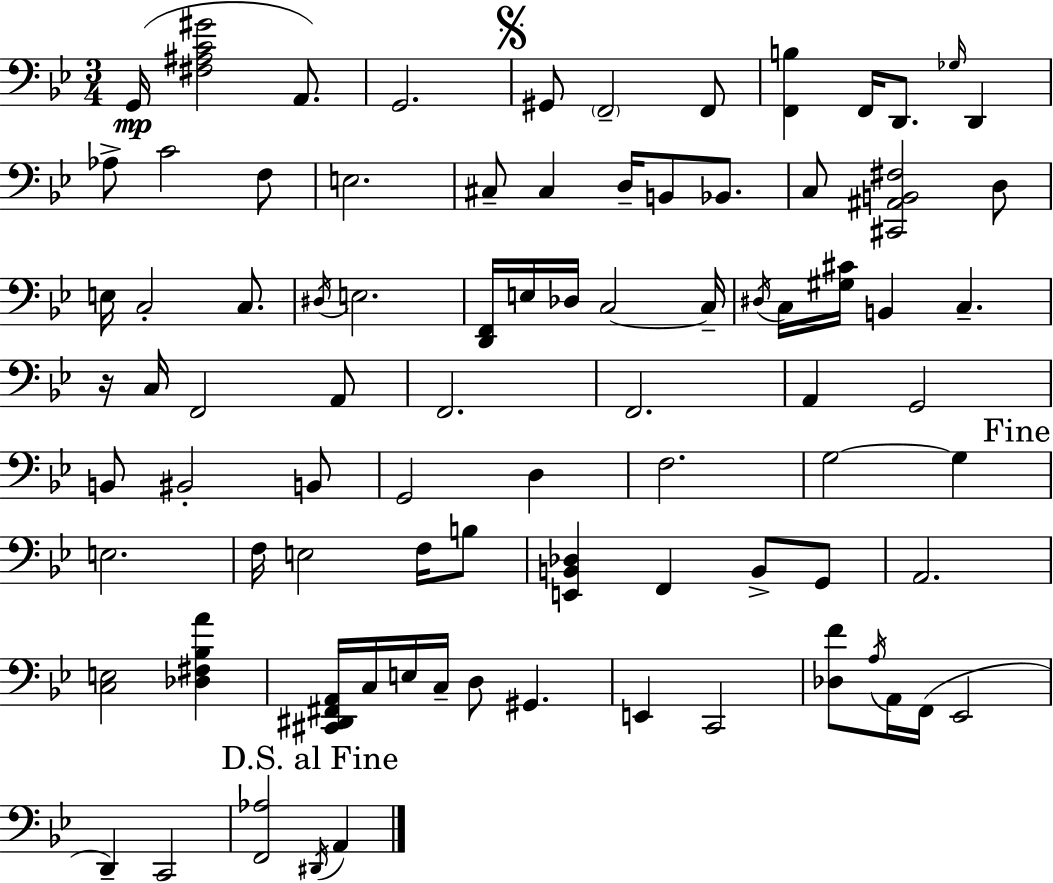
G2/s [F#3,A#3,C4,G#4]/h A2/e. G2/h. G#2/e F2/h F2/e [F2,B3]/q F2/s D2/e. {Gb3/s} D2/q Ab3/e C4/h F3/e E3/h. C#3/e C#3/q D3/s B2/e Bb2/e. C3/e [C#2,A#2,B2,F#3]/h D3/e E3/s C3/h C3/e. {D#3/s} E3/h. [D2,F2]/s E3/s Db3/s C3/h C3/s {D#3/s} C3/s [G#3,C#4]/s B2/q C3/q. R/s C3/s F2/h A2/e F2/h. F2/h. A2/q G2/h B2/e B#2/h B2/e G2/h D3/q F3/h. G3/h G3/q E3/h. F3/s E3/h F3/s B3/e [E2,B2,Db3]/q F2/q B2/e G2/e A2/h. [C3,E3]/h [Db3,F#3,Bb3,A4]/q [C#2,D#2,F#2,A2]/s C3/s E3/s C3/s D3/e G#2/q. E2/q C2/h [Db3,F4]/e {A3/s} A2/s F2/s Eb2/h D2/q C2/h [F2,Ab3]/h {D#2/s} A2/q